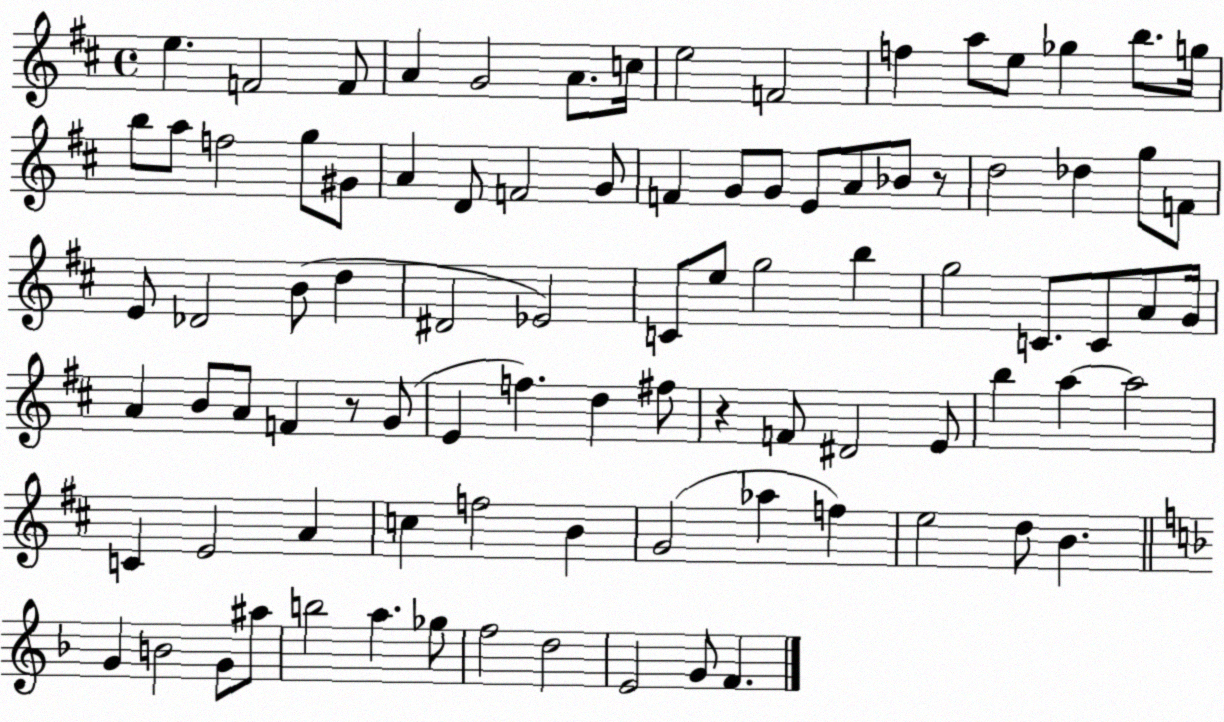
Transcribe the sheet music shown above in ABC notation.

X:1
T:
M:C
L:1/8
K:D
e3 =F4 =F | A2 G4 A3/2 =c/2 | e4 =F4 | =f2 a e _g2 b3/2 =g/2 |
b a =f4 g ^G | A2 D =F4 G | =F2 G G E A _B z | d4 _d2 g =F |
E _D4 (B =d2 | ^D4 _E4) | =C e g4 b2 | g4 =C3/2 =C A G/2 |
A2 B A =F2 z (G | E2 =f3) d2 ^f | z2 =F ^D4 E | b2 a2- a4 |
=C2 E4 A2 | =c2 =f4 B2 | (G4 _a2 =f2) | e4 d B3 ||
K:F
G2 =B4 G ^a | =b4 a3 _g | f4 d4 | E4 G F3 |]